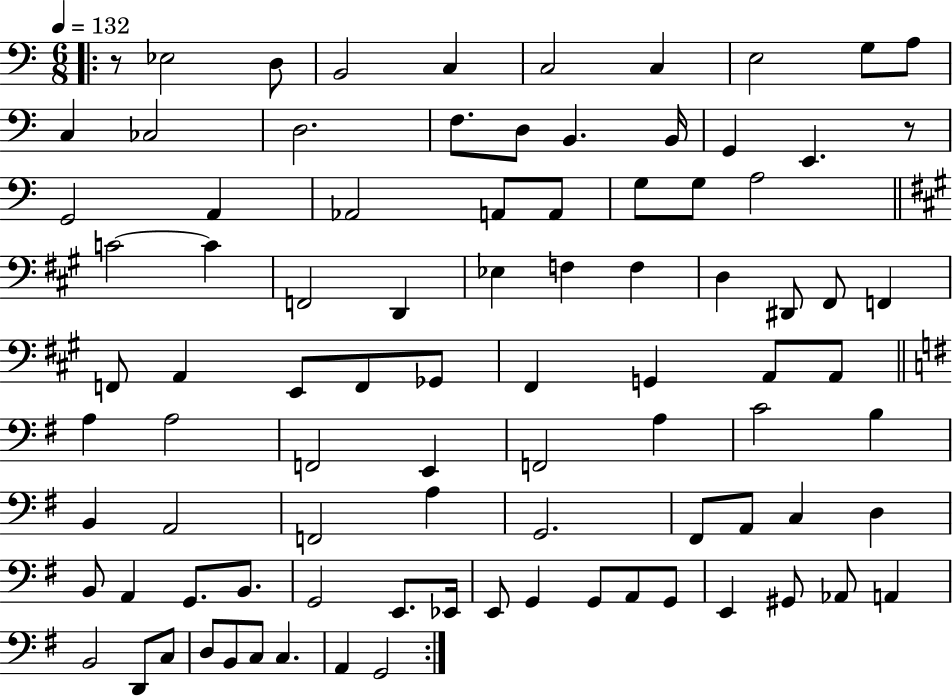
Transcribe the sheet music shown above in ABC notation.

X:1
T:
M:6/8
L:1/8
Q:1/4=132
K:C clef=bass
|: z _E,4 D, | B,,4 C,2 | C,4 C,2 | E,4 G, A, |
C,2 _C,4 | D,6 | F,3/2 D, B,,3 B,,/2 | G,,2 E,,3 z |
G,,4 A,,2 | _A,,4 =A,, =A,, | G, G, A,4 ||
K:A clef=bass
=C4- =C2 | =F,,4 D,,2 | _E,2 =F,2 =F,2 | D,2 ^D,, F,, =F,,2 |
=F,, A,,2 E,, =F,, _G,, | F,,2 =G,,2 A,, A,, ||
K:Em clef=bass
A,2 A,4 | =F,,4 E,,2 | =F,,4 A,2 | C4 B,2 |
B,,2 A,,4 | =F,,4 A,2 | G,,6 | F,, A,, C,2 D,2 |
B,, A,,2 G,,3/2 B,,3/2 | G,,4 E,,3/2 _E,,/2 | E,, G,,2 G,, A,, G,, | E,,2 ^G,, _A,, =A,,2 |
B,,4 D,, C, | D, B,, C, C,3 | A,,2 G,,4 :|